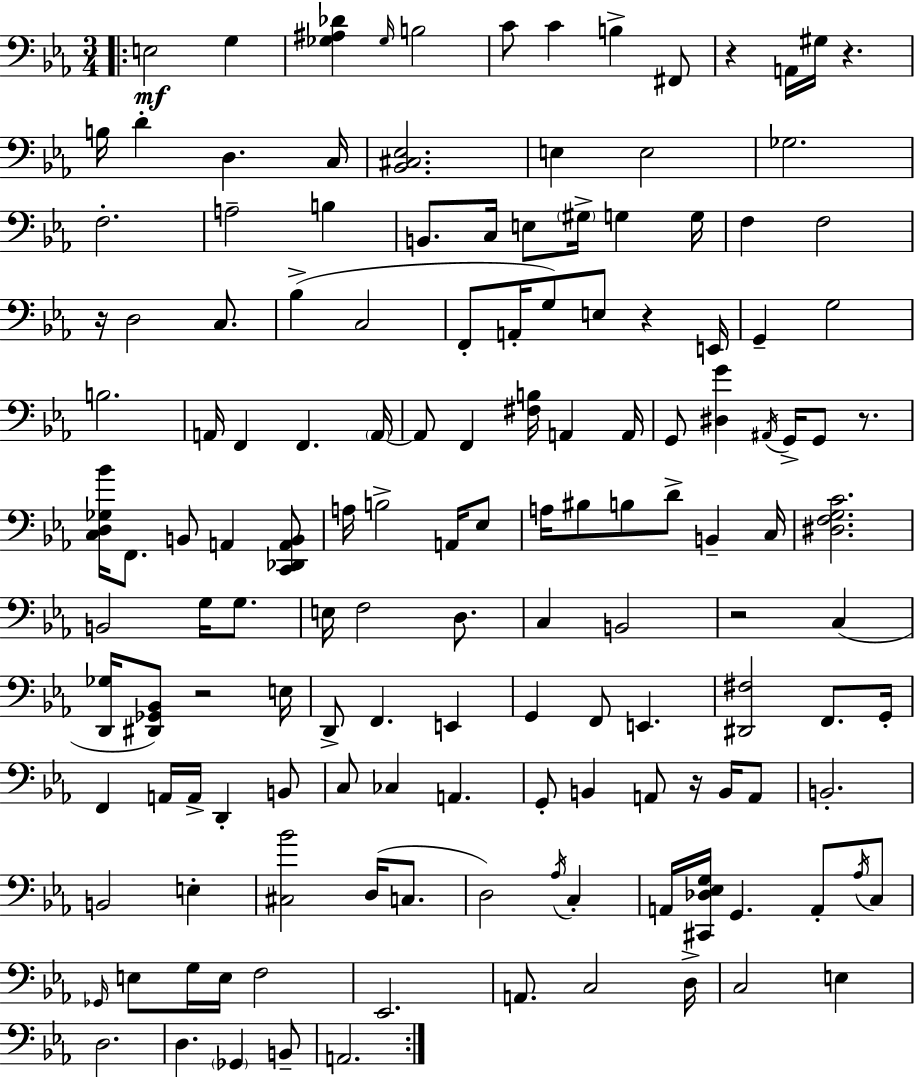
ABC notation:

X:1
T:
M:3/4
L:1/8
K:Eb clef=bass
|: !mf!=E,4 G,2 | [_G,^A,_D]2 {_G,/2} =B,4 | C C2 !accent!=B,2 ^F,, | z2 =A,,/2 ^G,/2 z3 |
=B,/2 .D2 D,3 C,/2 | [B,,^C,E,]6 | =E,2 =E,4 | _G,6 |
.F,6 | !tenuto!=A,4 =B,2 | =B,,3/2 C,/2 =E, !accent!^G,/2 =G,2 =G,/2 | F,2 F,4 |
z/2 D,4 C,3/2 | (!accent!B,2 C,4 | .F,, .=A,,/2 G,) =E, z2 =E,,/2 | !tenuto!G,,2 G,4 |
=B,6 | =A,,/2 F,,2 F,,3 =A,,/2- | =A,, F,,2 [^F,=B,]/2 =A,,2 =A,,/2 | G,, [^D,G]2 {/^A,,/2} !accent!G,,/2 G,, z3/2 |
[C,D,_G,B]/2 F,,3/2 =B,, =A,,2 [C,,_D,,=A,,=B,,] | =A,/2 !accent!=B,4 =A,,/2 E, | =A,/2 ^B, =B, !accent!D !tenuto!=B,,2 C,/2 | [^D,F,G,C]6 |
=B,,4 G,/2 G,3/2 | =E,/2 F,4 D,3/2 | C,2 =B,,4 | z4 (C,2 |
[D,,_G,]/2 [^D,,_G,,B,,]) z4 =E,/2 | !accent!D,, F,,3 =E,,2 | G,,2 F,, =E,,3 | [^D,,^F,]4 =F,,3/2 .G,,/2 |
F,,2 =A,,/2 !accent!=A,,/2 .D,,2 =B,, | C, _C,2 =A,,3 | .G,, =B,,2 =A,, z/2 =B,,/2 =A,, | .=B,,6 |
=B,,4 .=E,2 | [^C,B]4 (D,/2 =C,3/2 | D,4) {/A,/2} .C,2 | =A,,/2 [^C,,_D,E,G,]/2 G,,3 .=A,, {/_A,/2} =C, |
{_G,,/2} =E, =G,/2 =E,/2 F,4 | E,,6 | =A,,3/2 C,4 !accent!D,/2 | C,4 =E,2 |
D,6 | D,3 _G,,2 !tenuto!=B,, | =A,,6 :|